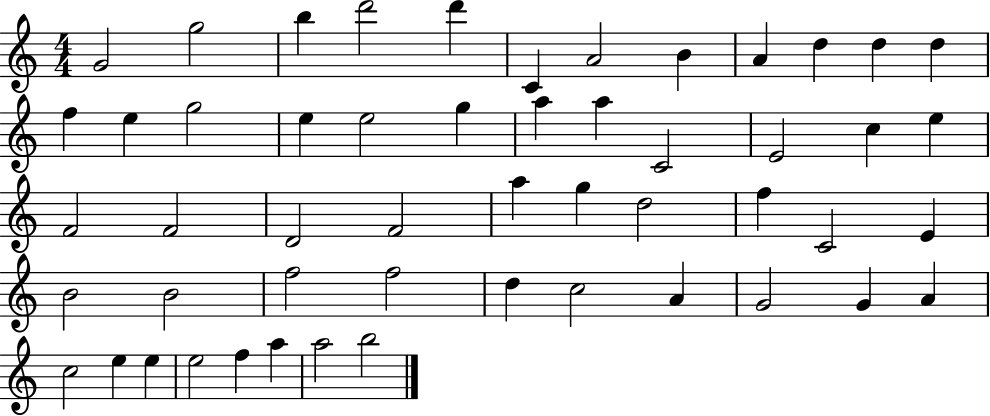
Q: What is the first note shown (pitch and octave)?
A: G4